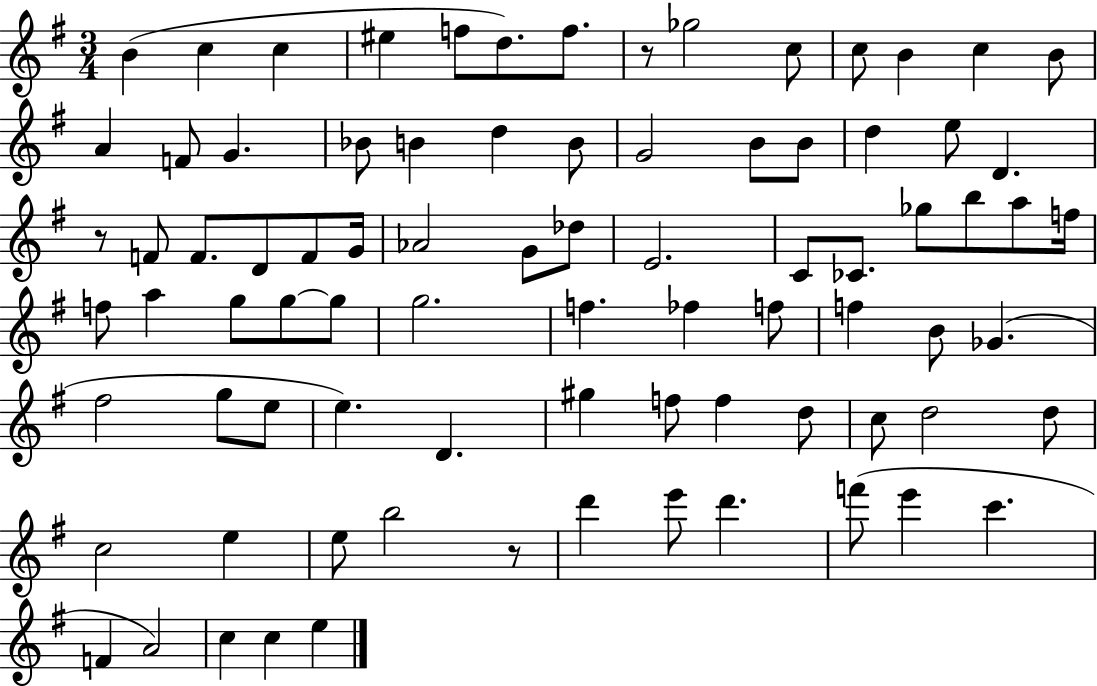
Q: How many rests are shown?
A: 3